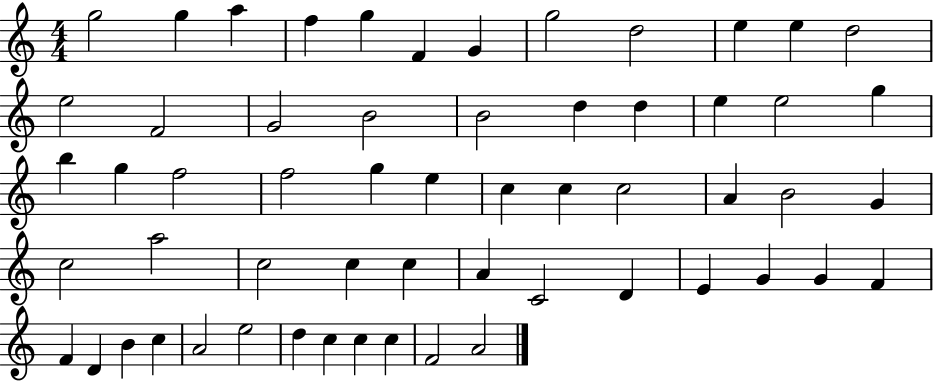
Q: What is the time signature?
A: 4/4